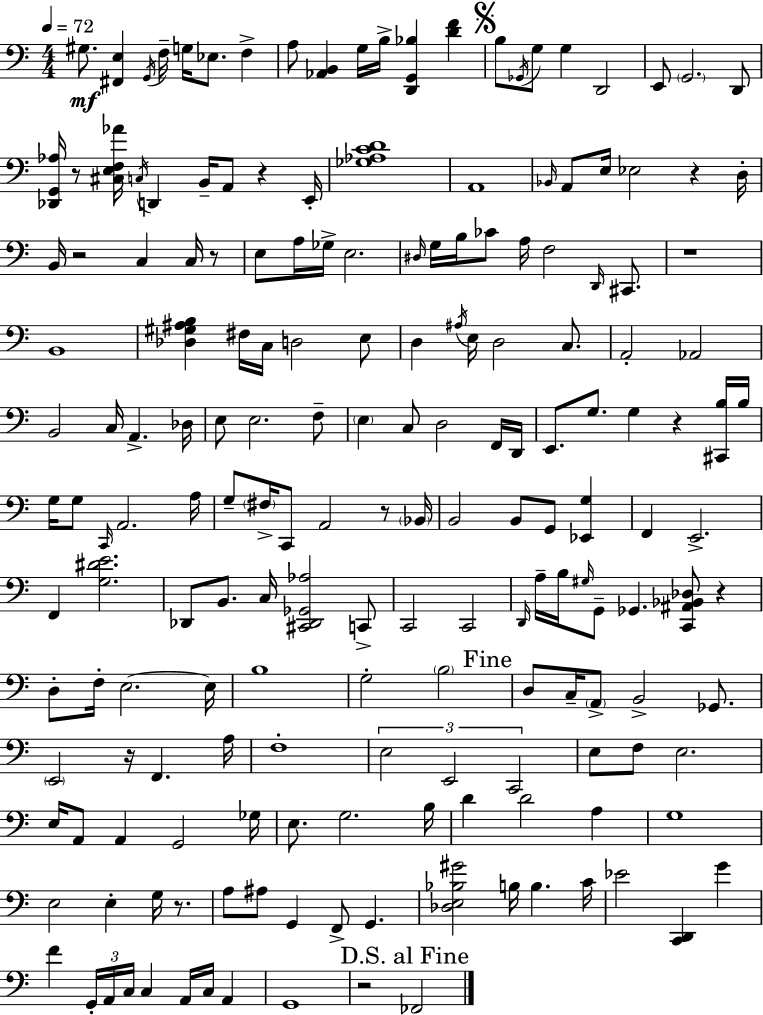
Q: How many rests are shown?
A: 12